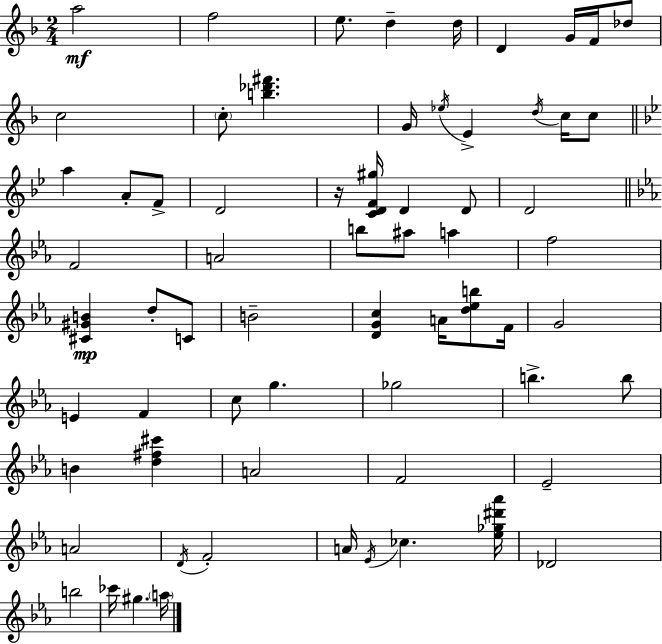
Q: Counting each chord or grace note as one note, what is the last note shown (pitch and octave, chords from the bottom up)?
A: A5